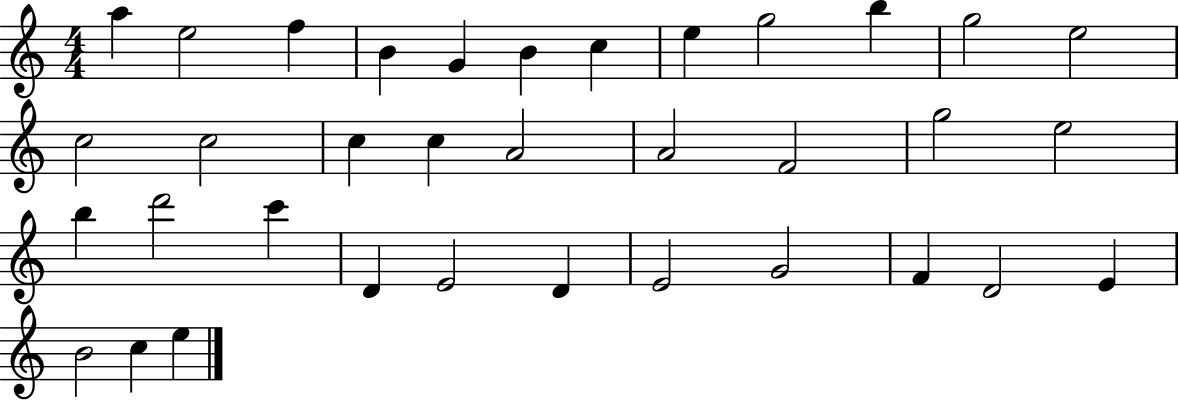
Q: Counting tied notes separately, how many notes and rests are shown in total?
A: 35